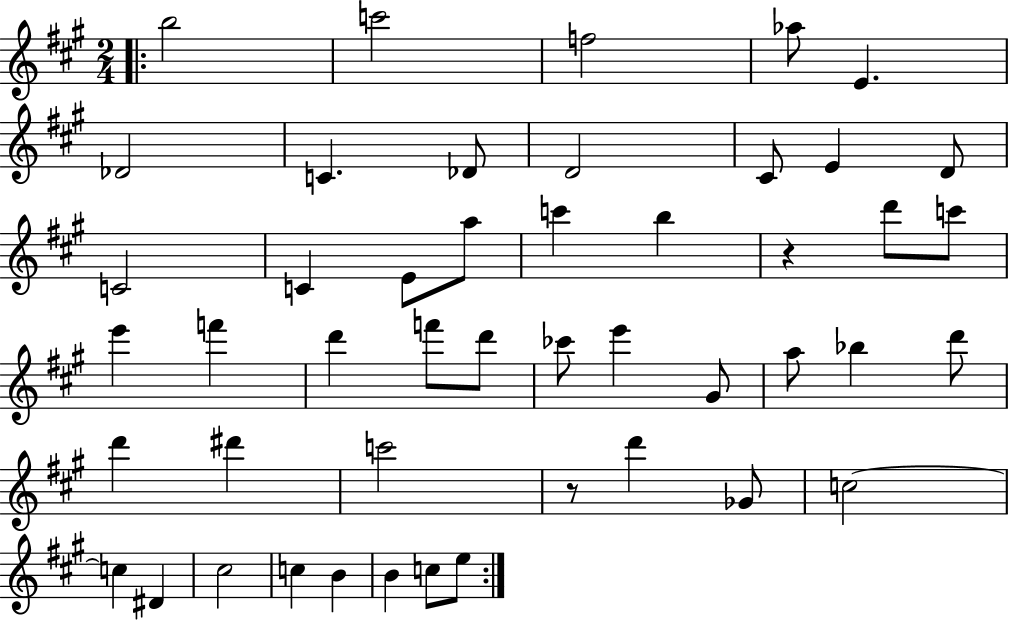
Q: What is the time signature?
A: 2/4